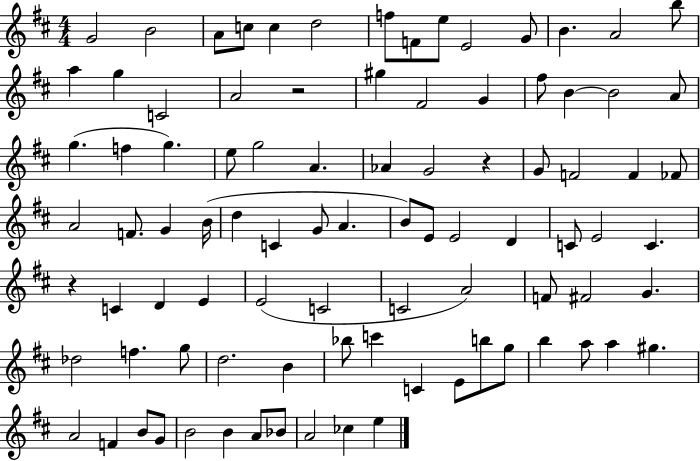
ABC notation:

X:1
T:
M:4/4
L:1/8
K:D
G4 B4 | A =c =c2 d4 | =f =F e E4 G | B3 A4 b |
a2 g2 =C4 | A4 z4 | ^g2 F4 =G2 | f B2- B4 A |
(g3 =f2 g3) | e g4 A3 | _A2 G4 z2 | G =F4 =F2 _F |
A4 =F3/2 G2 (B/2 | d2 =C2 G A3 | B) E E4 D2 | =C E4 =C3 |
z2 =C2 D2 E2 | (E4 =C4 | =C4 A4) | =F ^F4 G3 |
_d4 =f3 g | d6 B2 | _b =c'2 =C2 E =b g | b2 a a2 ^g3 |
A4 =F2 B G | B4 B2 A _B | A4 _c2 e2 |]